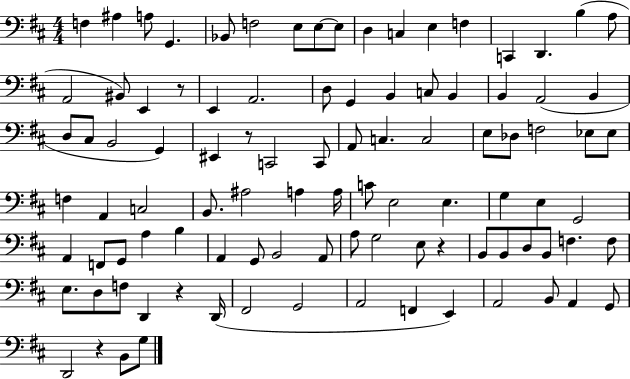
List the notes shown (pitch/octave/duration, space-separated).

F3/q A#3/q A3/e G2/q. Bb2/e F3/h E3/e E3/e E3/e D3/q C3/q E3/q F3/q C2/q D2/q. B3/q A3/e A2/h B#2/e E2/q R/e E2/q A2/h. D3/e G2/q B2/q C3/e B2/q B2/q A2/h B2/q D3/e C#3/e B2/h G2/q E#2/q R/e C2/h C2/e A2/e C3/q. C3/h E3/e Db3/e F3/h Eb3/e Eb3/e F3/q A2/q C3/h B2/e. A#3/h A3/q A3/s C4/e E3/h E3/q. G3/q E3/q G2/h A2/q F2/e G2/e A3/q B3/q A2/q G2/e B2/h A2/e A3/e G3/h E3/e R/q B2/e B2/e D3/e B2/e F3/q. F3/e E3/e. D3/e F3/e D2/q R/q D2/s F#2/h G2/h A2/h F2/q E2/q A2/h B2/e A2/q G2/e D2/h R/q B2/e G3/e